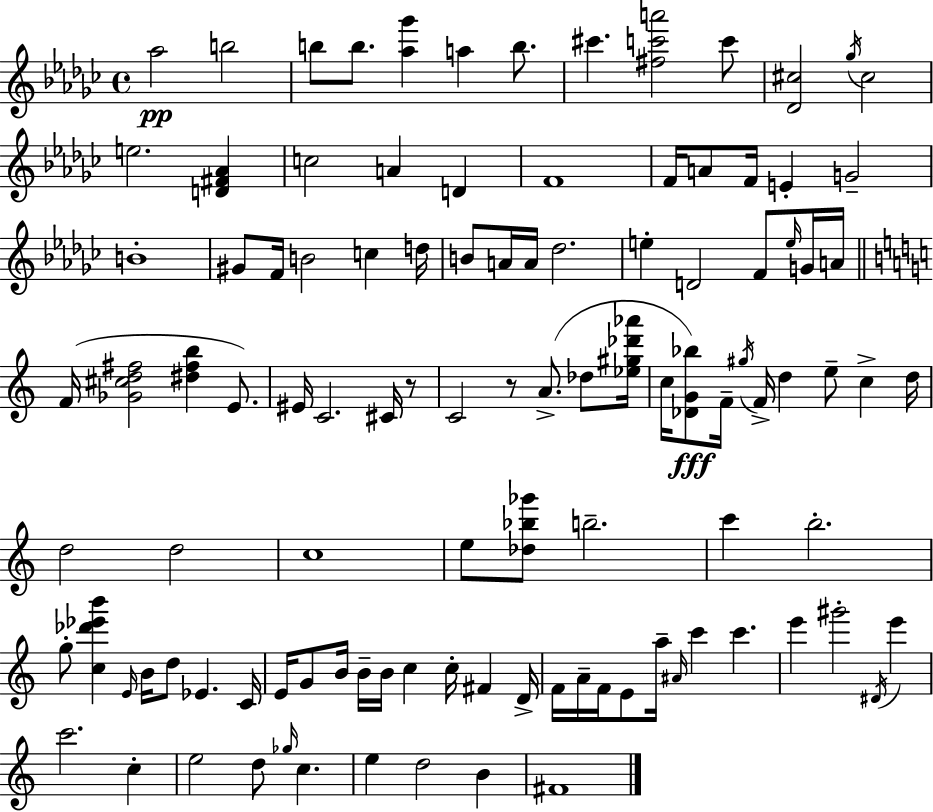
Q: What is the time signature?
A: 4/4